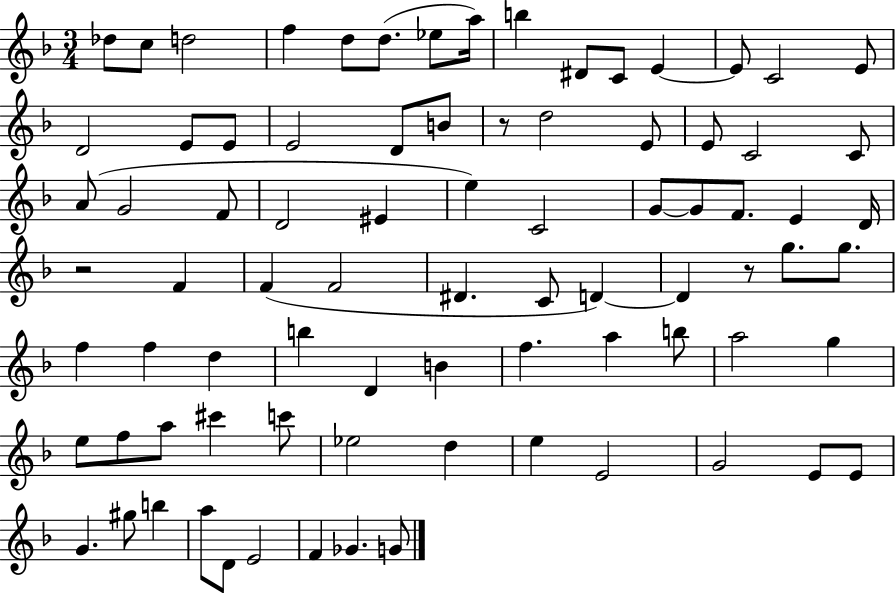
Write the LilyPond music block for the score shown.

{
  \clef treble
  \numericTimeSignature
  \time 3/4
  \key f \major
  des''8 c''8 d''2 | f''4 d''8 d''8.( ees''8 a''16) | b''4 dis'8 c'8 e'4~ | e'8 c'2 e'8 | \break d'2 e'8 e'8 | e'2 d'8 b'8 | r8 d''2 e'8 | e'8 c'2 c'8 | \break a'8( g'2 f'8 | d'2 eis'4 | e''4) c'2 | g'8~ g'8 f'8. e'4 d'16 | \break r2 f'4 | f'4( f'2 | dis'4. c'8 d'4~) | d'4 r8 g''8. g''8. | \break f''4 f''4 d''4 | b''4 d'4 b'4 | f''4. a''4 b''8 | a''2 g''4 | \break e''8 f''8 a''8 cis'''4 c'''8 | ees''2 d''4 | e''4 e'2 | g'2 e'8 e'8 | \break g'4. gis''8 b''4 | a''8 d'8 e'2 | f'4 ges'4. g'8 | \bar "|."
}